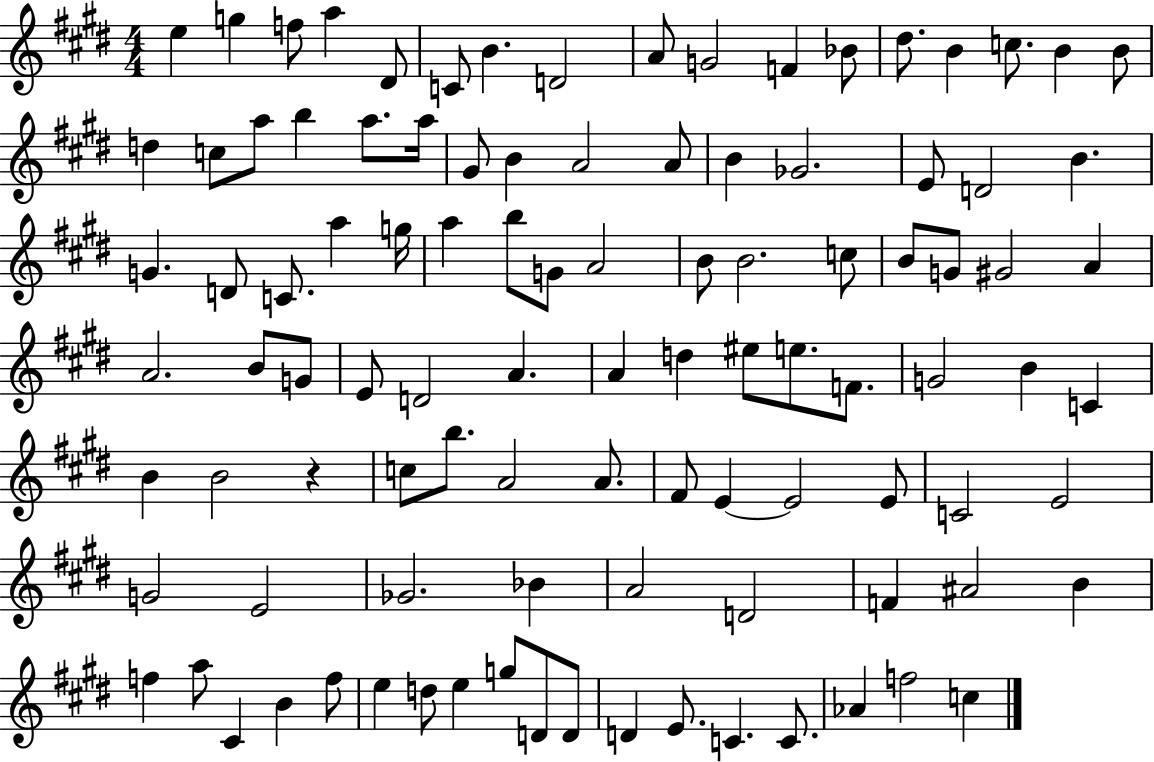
{
  \clef treble
  \numericTimeSignature
  \time 4/4
  \key e \major
  e''4 g''4 f''8 a''4 dis'8 | c'8 b'4. d'2 | a'8 g'2 f'4 bes'8 | dis''8. b'4 c''8. b'4 b'8 | \break d''4 c''8 a''8 b''4 a''8. a''16 | gis'8 b'4 a'2 a'8 | b'4 ges'2. | e'8 d'2 b'4. | \break g'4. d'8 c'8. a''4 g''16 | a''4 b''8 g'8 a'2 | b'8 b'2. c''8 | b'8 g'8 gis'2 a'4 | \break a'2. b'8 g'8 | e'8 d'2 a'4. | a'4 d''4 eis''8 e''8. f'8. | g'2 b'4 c'4 | \break b'4 b'2 r4 | c''8 b''8. a'2 a'8. | fis'8 e'4~ e'2 e'8 | c'2 e'2 | \break g'2 e'2 | ges'2. bes'4 | a'2 d'2 | f'4 ais'2 b'4 | \break f''4 a''8 cis'4 b'4 f''8 | e''4 d''8 e''4 g''8 d'8 d'8 | d'4 e'8. c'4. c'8. | aes'4 f''2 c''4 | \break \bar "|."
}